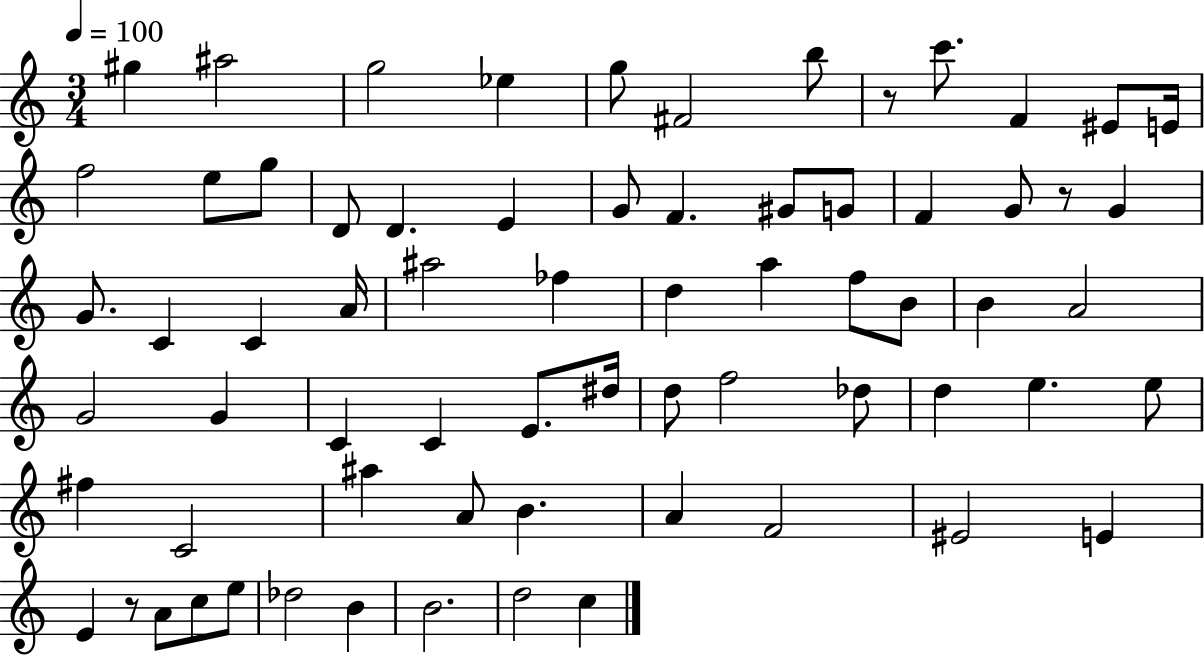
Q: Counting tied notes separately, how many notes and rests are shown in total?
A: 69